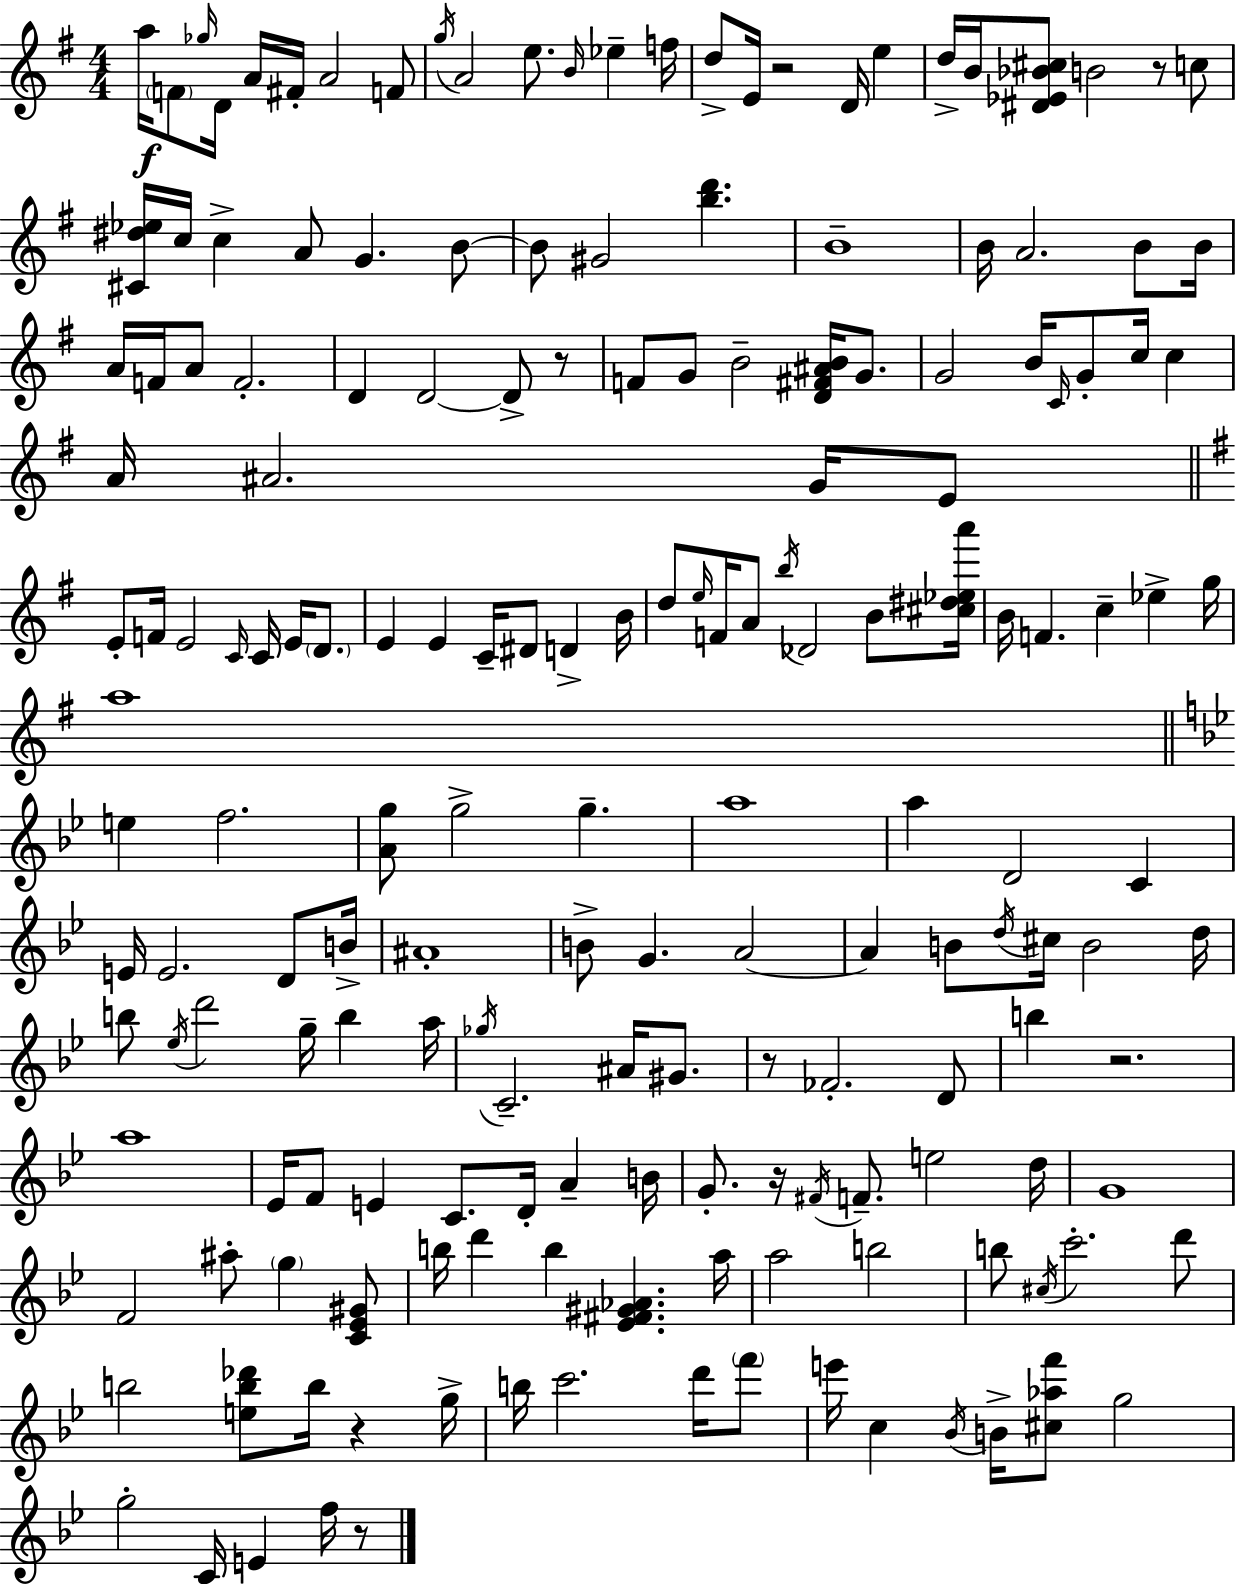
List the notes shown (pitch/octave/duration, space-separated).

A5/s F4/e {Gb5/s} D4/s A4/s F#4/s A4/h F4/e {G5/s} A4/h E5/e. {B4/s} Eb5/q F5/s D5/e E4/s R/h D4/s E5/q D5/s B4/s [D#4,Eb4,Bb4,C#5]/e B4/h R/e C5/e [C#4,D#5,Eb5]/s C5/s C5/q A4/e G4/q. B4/e B4/e G#4/h [B5,D6]/q. B4/w B4/s A4/h. B4/e B4/s A4/s F4/s A4/e F4/h. D4/q D4/h D4/e R/e F4/e G4/e B4/h [D4,F#4,A#4,B4]/s G4/e. G4/h B4/s {C4/s} G4/e C5/s C5/q A4/s A#4/h. G4/s E4/e E4/e F4/s E4/h {C4/s} C4/s E4/s D4/e. E4/q E4/q C4/s D#4/e D4/q B4/s D5/e {E5/s} F4/s A4/e {B5/s} Db4/h B4/e [C#5,D#5,Eb5,A6]/s B4/s F4/q. C5/q Eb5/q G5/s A5/w E5/q F5/h. [A4,G5]/e G5/h G5/q. A5/w A5/q D4/h C4/q E4/s E4/h. D4/e B4/s A#4/w B4/e G4/q. A4/h A4/q B4/e {D5/s} C#5/s B4/h D5/s B5/e {Eb5/s} D6/h G5/s B5/q A5/s {Gb5/s} C4/h. A#4/s G#4/e. R/e Fb4/h. D4/e B5/q R/h. A5/w Eb4/s F4/e E4/q C4/e. D4/s A4/q B4/s G4/e. R/s {F#4/s} F4/e. E5/h D5/s G4/w F4/h A#5/e G5/q [C4,Eb4,G#4]/e B5/s D6/q B5/q [Eb4,F#4,G#4,Ab4]/q. A5/s A5/h B5/h B5/e {C#5/s} C6/h. D6/e B5/h [E5,B5,Db6]/e B5/s R/q G5/s B5/s C6/h. D6/s F6/e E6/s C5/q {Bb4/s} B4/s [C#5,Ab5,F6]/e G5/h G5/h C4/s E4/q F5/s R/e